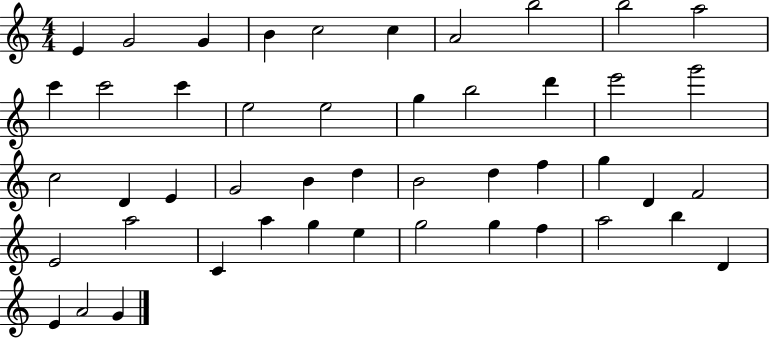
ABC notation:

X:1
T:
M:4/4
L:1/8
K:C
E2 G4 G2 | B2 c4 c2 | A4 b4 | b4 a4 |
c'2 c'4 c'2 | e4 e4 | g2 b4 d'2 | e'4 g'4 |
c4 D2 E2 | G4 B2 d2 | B4 d2 f2 | g2 D2 F4 |
E4 a4 | C2 a2 g2 e2 | g4 g2 f2 | a4 b2 D2 |
E2 A4 G2 |]